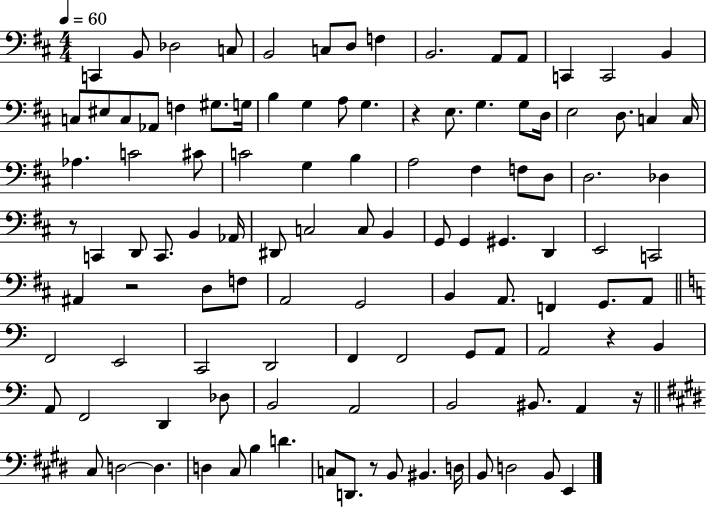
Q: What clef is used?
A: bass